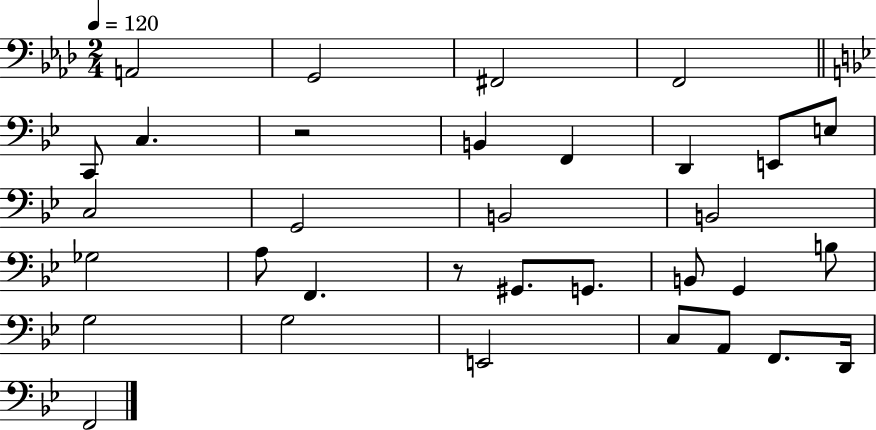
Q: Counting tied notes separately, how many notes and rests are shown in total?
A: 33